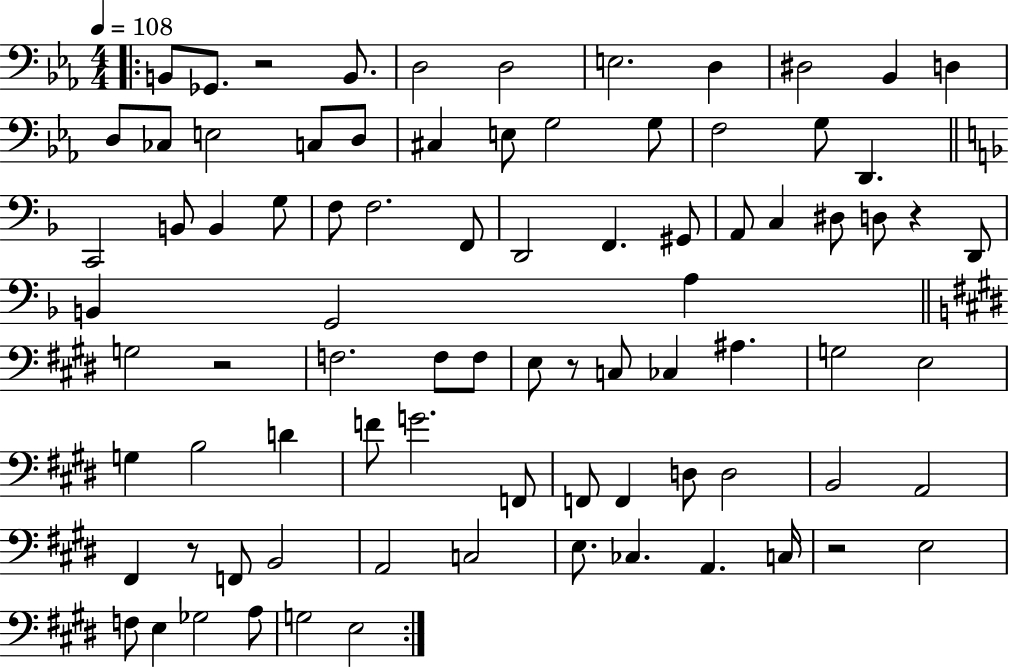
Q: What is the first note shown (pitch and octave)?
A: B2